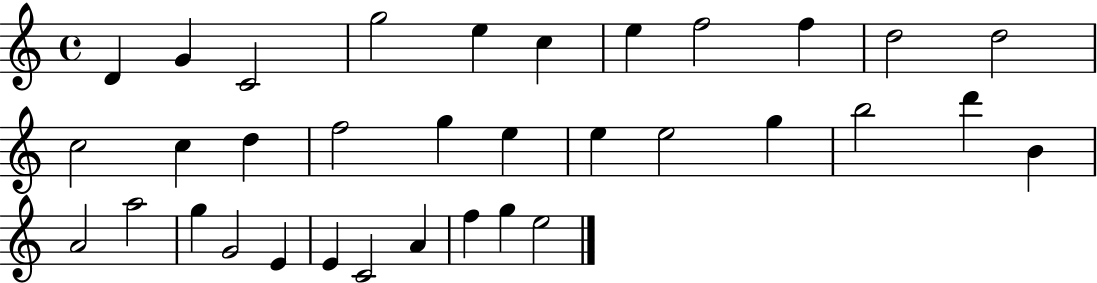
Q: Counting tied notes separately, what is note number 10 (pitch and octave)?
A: D5